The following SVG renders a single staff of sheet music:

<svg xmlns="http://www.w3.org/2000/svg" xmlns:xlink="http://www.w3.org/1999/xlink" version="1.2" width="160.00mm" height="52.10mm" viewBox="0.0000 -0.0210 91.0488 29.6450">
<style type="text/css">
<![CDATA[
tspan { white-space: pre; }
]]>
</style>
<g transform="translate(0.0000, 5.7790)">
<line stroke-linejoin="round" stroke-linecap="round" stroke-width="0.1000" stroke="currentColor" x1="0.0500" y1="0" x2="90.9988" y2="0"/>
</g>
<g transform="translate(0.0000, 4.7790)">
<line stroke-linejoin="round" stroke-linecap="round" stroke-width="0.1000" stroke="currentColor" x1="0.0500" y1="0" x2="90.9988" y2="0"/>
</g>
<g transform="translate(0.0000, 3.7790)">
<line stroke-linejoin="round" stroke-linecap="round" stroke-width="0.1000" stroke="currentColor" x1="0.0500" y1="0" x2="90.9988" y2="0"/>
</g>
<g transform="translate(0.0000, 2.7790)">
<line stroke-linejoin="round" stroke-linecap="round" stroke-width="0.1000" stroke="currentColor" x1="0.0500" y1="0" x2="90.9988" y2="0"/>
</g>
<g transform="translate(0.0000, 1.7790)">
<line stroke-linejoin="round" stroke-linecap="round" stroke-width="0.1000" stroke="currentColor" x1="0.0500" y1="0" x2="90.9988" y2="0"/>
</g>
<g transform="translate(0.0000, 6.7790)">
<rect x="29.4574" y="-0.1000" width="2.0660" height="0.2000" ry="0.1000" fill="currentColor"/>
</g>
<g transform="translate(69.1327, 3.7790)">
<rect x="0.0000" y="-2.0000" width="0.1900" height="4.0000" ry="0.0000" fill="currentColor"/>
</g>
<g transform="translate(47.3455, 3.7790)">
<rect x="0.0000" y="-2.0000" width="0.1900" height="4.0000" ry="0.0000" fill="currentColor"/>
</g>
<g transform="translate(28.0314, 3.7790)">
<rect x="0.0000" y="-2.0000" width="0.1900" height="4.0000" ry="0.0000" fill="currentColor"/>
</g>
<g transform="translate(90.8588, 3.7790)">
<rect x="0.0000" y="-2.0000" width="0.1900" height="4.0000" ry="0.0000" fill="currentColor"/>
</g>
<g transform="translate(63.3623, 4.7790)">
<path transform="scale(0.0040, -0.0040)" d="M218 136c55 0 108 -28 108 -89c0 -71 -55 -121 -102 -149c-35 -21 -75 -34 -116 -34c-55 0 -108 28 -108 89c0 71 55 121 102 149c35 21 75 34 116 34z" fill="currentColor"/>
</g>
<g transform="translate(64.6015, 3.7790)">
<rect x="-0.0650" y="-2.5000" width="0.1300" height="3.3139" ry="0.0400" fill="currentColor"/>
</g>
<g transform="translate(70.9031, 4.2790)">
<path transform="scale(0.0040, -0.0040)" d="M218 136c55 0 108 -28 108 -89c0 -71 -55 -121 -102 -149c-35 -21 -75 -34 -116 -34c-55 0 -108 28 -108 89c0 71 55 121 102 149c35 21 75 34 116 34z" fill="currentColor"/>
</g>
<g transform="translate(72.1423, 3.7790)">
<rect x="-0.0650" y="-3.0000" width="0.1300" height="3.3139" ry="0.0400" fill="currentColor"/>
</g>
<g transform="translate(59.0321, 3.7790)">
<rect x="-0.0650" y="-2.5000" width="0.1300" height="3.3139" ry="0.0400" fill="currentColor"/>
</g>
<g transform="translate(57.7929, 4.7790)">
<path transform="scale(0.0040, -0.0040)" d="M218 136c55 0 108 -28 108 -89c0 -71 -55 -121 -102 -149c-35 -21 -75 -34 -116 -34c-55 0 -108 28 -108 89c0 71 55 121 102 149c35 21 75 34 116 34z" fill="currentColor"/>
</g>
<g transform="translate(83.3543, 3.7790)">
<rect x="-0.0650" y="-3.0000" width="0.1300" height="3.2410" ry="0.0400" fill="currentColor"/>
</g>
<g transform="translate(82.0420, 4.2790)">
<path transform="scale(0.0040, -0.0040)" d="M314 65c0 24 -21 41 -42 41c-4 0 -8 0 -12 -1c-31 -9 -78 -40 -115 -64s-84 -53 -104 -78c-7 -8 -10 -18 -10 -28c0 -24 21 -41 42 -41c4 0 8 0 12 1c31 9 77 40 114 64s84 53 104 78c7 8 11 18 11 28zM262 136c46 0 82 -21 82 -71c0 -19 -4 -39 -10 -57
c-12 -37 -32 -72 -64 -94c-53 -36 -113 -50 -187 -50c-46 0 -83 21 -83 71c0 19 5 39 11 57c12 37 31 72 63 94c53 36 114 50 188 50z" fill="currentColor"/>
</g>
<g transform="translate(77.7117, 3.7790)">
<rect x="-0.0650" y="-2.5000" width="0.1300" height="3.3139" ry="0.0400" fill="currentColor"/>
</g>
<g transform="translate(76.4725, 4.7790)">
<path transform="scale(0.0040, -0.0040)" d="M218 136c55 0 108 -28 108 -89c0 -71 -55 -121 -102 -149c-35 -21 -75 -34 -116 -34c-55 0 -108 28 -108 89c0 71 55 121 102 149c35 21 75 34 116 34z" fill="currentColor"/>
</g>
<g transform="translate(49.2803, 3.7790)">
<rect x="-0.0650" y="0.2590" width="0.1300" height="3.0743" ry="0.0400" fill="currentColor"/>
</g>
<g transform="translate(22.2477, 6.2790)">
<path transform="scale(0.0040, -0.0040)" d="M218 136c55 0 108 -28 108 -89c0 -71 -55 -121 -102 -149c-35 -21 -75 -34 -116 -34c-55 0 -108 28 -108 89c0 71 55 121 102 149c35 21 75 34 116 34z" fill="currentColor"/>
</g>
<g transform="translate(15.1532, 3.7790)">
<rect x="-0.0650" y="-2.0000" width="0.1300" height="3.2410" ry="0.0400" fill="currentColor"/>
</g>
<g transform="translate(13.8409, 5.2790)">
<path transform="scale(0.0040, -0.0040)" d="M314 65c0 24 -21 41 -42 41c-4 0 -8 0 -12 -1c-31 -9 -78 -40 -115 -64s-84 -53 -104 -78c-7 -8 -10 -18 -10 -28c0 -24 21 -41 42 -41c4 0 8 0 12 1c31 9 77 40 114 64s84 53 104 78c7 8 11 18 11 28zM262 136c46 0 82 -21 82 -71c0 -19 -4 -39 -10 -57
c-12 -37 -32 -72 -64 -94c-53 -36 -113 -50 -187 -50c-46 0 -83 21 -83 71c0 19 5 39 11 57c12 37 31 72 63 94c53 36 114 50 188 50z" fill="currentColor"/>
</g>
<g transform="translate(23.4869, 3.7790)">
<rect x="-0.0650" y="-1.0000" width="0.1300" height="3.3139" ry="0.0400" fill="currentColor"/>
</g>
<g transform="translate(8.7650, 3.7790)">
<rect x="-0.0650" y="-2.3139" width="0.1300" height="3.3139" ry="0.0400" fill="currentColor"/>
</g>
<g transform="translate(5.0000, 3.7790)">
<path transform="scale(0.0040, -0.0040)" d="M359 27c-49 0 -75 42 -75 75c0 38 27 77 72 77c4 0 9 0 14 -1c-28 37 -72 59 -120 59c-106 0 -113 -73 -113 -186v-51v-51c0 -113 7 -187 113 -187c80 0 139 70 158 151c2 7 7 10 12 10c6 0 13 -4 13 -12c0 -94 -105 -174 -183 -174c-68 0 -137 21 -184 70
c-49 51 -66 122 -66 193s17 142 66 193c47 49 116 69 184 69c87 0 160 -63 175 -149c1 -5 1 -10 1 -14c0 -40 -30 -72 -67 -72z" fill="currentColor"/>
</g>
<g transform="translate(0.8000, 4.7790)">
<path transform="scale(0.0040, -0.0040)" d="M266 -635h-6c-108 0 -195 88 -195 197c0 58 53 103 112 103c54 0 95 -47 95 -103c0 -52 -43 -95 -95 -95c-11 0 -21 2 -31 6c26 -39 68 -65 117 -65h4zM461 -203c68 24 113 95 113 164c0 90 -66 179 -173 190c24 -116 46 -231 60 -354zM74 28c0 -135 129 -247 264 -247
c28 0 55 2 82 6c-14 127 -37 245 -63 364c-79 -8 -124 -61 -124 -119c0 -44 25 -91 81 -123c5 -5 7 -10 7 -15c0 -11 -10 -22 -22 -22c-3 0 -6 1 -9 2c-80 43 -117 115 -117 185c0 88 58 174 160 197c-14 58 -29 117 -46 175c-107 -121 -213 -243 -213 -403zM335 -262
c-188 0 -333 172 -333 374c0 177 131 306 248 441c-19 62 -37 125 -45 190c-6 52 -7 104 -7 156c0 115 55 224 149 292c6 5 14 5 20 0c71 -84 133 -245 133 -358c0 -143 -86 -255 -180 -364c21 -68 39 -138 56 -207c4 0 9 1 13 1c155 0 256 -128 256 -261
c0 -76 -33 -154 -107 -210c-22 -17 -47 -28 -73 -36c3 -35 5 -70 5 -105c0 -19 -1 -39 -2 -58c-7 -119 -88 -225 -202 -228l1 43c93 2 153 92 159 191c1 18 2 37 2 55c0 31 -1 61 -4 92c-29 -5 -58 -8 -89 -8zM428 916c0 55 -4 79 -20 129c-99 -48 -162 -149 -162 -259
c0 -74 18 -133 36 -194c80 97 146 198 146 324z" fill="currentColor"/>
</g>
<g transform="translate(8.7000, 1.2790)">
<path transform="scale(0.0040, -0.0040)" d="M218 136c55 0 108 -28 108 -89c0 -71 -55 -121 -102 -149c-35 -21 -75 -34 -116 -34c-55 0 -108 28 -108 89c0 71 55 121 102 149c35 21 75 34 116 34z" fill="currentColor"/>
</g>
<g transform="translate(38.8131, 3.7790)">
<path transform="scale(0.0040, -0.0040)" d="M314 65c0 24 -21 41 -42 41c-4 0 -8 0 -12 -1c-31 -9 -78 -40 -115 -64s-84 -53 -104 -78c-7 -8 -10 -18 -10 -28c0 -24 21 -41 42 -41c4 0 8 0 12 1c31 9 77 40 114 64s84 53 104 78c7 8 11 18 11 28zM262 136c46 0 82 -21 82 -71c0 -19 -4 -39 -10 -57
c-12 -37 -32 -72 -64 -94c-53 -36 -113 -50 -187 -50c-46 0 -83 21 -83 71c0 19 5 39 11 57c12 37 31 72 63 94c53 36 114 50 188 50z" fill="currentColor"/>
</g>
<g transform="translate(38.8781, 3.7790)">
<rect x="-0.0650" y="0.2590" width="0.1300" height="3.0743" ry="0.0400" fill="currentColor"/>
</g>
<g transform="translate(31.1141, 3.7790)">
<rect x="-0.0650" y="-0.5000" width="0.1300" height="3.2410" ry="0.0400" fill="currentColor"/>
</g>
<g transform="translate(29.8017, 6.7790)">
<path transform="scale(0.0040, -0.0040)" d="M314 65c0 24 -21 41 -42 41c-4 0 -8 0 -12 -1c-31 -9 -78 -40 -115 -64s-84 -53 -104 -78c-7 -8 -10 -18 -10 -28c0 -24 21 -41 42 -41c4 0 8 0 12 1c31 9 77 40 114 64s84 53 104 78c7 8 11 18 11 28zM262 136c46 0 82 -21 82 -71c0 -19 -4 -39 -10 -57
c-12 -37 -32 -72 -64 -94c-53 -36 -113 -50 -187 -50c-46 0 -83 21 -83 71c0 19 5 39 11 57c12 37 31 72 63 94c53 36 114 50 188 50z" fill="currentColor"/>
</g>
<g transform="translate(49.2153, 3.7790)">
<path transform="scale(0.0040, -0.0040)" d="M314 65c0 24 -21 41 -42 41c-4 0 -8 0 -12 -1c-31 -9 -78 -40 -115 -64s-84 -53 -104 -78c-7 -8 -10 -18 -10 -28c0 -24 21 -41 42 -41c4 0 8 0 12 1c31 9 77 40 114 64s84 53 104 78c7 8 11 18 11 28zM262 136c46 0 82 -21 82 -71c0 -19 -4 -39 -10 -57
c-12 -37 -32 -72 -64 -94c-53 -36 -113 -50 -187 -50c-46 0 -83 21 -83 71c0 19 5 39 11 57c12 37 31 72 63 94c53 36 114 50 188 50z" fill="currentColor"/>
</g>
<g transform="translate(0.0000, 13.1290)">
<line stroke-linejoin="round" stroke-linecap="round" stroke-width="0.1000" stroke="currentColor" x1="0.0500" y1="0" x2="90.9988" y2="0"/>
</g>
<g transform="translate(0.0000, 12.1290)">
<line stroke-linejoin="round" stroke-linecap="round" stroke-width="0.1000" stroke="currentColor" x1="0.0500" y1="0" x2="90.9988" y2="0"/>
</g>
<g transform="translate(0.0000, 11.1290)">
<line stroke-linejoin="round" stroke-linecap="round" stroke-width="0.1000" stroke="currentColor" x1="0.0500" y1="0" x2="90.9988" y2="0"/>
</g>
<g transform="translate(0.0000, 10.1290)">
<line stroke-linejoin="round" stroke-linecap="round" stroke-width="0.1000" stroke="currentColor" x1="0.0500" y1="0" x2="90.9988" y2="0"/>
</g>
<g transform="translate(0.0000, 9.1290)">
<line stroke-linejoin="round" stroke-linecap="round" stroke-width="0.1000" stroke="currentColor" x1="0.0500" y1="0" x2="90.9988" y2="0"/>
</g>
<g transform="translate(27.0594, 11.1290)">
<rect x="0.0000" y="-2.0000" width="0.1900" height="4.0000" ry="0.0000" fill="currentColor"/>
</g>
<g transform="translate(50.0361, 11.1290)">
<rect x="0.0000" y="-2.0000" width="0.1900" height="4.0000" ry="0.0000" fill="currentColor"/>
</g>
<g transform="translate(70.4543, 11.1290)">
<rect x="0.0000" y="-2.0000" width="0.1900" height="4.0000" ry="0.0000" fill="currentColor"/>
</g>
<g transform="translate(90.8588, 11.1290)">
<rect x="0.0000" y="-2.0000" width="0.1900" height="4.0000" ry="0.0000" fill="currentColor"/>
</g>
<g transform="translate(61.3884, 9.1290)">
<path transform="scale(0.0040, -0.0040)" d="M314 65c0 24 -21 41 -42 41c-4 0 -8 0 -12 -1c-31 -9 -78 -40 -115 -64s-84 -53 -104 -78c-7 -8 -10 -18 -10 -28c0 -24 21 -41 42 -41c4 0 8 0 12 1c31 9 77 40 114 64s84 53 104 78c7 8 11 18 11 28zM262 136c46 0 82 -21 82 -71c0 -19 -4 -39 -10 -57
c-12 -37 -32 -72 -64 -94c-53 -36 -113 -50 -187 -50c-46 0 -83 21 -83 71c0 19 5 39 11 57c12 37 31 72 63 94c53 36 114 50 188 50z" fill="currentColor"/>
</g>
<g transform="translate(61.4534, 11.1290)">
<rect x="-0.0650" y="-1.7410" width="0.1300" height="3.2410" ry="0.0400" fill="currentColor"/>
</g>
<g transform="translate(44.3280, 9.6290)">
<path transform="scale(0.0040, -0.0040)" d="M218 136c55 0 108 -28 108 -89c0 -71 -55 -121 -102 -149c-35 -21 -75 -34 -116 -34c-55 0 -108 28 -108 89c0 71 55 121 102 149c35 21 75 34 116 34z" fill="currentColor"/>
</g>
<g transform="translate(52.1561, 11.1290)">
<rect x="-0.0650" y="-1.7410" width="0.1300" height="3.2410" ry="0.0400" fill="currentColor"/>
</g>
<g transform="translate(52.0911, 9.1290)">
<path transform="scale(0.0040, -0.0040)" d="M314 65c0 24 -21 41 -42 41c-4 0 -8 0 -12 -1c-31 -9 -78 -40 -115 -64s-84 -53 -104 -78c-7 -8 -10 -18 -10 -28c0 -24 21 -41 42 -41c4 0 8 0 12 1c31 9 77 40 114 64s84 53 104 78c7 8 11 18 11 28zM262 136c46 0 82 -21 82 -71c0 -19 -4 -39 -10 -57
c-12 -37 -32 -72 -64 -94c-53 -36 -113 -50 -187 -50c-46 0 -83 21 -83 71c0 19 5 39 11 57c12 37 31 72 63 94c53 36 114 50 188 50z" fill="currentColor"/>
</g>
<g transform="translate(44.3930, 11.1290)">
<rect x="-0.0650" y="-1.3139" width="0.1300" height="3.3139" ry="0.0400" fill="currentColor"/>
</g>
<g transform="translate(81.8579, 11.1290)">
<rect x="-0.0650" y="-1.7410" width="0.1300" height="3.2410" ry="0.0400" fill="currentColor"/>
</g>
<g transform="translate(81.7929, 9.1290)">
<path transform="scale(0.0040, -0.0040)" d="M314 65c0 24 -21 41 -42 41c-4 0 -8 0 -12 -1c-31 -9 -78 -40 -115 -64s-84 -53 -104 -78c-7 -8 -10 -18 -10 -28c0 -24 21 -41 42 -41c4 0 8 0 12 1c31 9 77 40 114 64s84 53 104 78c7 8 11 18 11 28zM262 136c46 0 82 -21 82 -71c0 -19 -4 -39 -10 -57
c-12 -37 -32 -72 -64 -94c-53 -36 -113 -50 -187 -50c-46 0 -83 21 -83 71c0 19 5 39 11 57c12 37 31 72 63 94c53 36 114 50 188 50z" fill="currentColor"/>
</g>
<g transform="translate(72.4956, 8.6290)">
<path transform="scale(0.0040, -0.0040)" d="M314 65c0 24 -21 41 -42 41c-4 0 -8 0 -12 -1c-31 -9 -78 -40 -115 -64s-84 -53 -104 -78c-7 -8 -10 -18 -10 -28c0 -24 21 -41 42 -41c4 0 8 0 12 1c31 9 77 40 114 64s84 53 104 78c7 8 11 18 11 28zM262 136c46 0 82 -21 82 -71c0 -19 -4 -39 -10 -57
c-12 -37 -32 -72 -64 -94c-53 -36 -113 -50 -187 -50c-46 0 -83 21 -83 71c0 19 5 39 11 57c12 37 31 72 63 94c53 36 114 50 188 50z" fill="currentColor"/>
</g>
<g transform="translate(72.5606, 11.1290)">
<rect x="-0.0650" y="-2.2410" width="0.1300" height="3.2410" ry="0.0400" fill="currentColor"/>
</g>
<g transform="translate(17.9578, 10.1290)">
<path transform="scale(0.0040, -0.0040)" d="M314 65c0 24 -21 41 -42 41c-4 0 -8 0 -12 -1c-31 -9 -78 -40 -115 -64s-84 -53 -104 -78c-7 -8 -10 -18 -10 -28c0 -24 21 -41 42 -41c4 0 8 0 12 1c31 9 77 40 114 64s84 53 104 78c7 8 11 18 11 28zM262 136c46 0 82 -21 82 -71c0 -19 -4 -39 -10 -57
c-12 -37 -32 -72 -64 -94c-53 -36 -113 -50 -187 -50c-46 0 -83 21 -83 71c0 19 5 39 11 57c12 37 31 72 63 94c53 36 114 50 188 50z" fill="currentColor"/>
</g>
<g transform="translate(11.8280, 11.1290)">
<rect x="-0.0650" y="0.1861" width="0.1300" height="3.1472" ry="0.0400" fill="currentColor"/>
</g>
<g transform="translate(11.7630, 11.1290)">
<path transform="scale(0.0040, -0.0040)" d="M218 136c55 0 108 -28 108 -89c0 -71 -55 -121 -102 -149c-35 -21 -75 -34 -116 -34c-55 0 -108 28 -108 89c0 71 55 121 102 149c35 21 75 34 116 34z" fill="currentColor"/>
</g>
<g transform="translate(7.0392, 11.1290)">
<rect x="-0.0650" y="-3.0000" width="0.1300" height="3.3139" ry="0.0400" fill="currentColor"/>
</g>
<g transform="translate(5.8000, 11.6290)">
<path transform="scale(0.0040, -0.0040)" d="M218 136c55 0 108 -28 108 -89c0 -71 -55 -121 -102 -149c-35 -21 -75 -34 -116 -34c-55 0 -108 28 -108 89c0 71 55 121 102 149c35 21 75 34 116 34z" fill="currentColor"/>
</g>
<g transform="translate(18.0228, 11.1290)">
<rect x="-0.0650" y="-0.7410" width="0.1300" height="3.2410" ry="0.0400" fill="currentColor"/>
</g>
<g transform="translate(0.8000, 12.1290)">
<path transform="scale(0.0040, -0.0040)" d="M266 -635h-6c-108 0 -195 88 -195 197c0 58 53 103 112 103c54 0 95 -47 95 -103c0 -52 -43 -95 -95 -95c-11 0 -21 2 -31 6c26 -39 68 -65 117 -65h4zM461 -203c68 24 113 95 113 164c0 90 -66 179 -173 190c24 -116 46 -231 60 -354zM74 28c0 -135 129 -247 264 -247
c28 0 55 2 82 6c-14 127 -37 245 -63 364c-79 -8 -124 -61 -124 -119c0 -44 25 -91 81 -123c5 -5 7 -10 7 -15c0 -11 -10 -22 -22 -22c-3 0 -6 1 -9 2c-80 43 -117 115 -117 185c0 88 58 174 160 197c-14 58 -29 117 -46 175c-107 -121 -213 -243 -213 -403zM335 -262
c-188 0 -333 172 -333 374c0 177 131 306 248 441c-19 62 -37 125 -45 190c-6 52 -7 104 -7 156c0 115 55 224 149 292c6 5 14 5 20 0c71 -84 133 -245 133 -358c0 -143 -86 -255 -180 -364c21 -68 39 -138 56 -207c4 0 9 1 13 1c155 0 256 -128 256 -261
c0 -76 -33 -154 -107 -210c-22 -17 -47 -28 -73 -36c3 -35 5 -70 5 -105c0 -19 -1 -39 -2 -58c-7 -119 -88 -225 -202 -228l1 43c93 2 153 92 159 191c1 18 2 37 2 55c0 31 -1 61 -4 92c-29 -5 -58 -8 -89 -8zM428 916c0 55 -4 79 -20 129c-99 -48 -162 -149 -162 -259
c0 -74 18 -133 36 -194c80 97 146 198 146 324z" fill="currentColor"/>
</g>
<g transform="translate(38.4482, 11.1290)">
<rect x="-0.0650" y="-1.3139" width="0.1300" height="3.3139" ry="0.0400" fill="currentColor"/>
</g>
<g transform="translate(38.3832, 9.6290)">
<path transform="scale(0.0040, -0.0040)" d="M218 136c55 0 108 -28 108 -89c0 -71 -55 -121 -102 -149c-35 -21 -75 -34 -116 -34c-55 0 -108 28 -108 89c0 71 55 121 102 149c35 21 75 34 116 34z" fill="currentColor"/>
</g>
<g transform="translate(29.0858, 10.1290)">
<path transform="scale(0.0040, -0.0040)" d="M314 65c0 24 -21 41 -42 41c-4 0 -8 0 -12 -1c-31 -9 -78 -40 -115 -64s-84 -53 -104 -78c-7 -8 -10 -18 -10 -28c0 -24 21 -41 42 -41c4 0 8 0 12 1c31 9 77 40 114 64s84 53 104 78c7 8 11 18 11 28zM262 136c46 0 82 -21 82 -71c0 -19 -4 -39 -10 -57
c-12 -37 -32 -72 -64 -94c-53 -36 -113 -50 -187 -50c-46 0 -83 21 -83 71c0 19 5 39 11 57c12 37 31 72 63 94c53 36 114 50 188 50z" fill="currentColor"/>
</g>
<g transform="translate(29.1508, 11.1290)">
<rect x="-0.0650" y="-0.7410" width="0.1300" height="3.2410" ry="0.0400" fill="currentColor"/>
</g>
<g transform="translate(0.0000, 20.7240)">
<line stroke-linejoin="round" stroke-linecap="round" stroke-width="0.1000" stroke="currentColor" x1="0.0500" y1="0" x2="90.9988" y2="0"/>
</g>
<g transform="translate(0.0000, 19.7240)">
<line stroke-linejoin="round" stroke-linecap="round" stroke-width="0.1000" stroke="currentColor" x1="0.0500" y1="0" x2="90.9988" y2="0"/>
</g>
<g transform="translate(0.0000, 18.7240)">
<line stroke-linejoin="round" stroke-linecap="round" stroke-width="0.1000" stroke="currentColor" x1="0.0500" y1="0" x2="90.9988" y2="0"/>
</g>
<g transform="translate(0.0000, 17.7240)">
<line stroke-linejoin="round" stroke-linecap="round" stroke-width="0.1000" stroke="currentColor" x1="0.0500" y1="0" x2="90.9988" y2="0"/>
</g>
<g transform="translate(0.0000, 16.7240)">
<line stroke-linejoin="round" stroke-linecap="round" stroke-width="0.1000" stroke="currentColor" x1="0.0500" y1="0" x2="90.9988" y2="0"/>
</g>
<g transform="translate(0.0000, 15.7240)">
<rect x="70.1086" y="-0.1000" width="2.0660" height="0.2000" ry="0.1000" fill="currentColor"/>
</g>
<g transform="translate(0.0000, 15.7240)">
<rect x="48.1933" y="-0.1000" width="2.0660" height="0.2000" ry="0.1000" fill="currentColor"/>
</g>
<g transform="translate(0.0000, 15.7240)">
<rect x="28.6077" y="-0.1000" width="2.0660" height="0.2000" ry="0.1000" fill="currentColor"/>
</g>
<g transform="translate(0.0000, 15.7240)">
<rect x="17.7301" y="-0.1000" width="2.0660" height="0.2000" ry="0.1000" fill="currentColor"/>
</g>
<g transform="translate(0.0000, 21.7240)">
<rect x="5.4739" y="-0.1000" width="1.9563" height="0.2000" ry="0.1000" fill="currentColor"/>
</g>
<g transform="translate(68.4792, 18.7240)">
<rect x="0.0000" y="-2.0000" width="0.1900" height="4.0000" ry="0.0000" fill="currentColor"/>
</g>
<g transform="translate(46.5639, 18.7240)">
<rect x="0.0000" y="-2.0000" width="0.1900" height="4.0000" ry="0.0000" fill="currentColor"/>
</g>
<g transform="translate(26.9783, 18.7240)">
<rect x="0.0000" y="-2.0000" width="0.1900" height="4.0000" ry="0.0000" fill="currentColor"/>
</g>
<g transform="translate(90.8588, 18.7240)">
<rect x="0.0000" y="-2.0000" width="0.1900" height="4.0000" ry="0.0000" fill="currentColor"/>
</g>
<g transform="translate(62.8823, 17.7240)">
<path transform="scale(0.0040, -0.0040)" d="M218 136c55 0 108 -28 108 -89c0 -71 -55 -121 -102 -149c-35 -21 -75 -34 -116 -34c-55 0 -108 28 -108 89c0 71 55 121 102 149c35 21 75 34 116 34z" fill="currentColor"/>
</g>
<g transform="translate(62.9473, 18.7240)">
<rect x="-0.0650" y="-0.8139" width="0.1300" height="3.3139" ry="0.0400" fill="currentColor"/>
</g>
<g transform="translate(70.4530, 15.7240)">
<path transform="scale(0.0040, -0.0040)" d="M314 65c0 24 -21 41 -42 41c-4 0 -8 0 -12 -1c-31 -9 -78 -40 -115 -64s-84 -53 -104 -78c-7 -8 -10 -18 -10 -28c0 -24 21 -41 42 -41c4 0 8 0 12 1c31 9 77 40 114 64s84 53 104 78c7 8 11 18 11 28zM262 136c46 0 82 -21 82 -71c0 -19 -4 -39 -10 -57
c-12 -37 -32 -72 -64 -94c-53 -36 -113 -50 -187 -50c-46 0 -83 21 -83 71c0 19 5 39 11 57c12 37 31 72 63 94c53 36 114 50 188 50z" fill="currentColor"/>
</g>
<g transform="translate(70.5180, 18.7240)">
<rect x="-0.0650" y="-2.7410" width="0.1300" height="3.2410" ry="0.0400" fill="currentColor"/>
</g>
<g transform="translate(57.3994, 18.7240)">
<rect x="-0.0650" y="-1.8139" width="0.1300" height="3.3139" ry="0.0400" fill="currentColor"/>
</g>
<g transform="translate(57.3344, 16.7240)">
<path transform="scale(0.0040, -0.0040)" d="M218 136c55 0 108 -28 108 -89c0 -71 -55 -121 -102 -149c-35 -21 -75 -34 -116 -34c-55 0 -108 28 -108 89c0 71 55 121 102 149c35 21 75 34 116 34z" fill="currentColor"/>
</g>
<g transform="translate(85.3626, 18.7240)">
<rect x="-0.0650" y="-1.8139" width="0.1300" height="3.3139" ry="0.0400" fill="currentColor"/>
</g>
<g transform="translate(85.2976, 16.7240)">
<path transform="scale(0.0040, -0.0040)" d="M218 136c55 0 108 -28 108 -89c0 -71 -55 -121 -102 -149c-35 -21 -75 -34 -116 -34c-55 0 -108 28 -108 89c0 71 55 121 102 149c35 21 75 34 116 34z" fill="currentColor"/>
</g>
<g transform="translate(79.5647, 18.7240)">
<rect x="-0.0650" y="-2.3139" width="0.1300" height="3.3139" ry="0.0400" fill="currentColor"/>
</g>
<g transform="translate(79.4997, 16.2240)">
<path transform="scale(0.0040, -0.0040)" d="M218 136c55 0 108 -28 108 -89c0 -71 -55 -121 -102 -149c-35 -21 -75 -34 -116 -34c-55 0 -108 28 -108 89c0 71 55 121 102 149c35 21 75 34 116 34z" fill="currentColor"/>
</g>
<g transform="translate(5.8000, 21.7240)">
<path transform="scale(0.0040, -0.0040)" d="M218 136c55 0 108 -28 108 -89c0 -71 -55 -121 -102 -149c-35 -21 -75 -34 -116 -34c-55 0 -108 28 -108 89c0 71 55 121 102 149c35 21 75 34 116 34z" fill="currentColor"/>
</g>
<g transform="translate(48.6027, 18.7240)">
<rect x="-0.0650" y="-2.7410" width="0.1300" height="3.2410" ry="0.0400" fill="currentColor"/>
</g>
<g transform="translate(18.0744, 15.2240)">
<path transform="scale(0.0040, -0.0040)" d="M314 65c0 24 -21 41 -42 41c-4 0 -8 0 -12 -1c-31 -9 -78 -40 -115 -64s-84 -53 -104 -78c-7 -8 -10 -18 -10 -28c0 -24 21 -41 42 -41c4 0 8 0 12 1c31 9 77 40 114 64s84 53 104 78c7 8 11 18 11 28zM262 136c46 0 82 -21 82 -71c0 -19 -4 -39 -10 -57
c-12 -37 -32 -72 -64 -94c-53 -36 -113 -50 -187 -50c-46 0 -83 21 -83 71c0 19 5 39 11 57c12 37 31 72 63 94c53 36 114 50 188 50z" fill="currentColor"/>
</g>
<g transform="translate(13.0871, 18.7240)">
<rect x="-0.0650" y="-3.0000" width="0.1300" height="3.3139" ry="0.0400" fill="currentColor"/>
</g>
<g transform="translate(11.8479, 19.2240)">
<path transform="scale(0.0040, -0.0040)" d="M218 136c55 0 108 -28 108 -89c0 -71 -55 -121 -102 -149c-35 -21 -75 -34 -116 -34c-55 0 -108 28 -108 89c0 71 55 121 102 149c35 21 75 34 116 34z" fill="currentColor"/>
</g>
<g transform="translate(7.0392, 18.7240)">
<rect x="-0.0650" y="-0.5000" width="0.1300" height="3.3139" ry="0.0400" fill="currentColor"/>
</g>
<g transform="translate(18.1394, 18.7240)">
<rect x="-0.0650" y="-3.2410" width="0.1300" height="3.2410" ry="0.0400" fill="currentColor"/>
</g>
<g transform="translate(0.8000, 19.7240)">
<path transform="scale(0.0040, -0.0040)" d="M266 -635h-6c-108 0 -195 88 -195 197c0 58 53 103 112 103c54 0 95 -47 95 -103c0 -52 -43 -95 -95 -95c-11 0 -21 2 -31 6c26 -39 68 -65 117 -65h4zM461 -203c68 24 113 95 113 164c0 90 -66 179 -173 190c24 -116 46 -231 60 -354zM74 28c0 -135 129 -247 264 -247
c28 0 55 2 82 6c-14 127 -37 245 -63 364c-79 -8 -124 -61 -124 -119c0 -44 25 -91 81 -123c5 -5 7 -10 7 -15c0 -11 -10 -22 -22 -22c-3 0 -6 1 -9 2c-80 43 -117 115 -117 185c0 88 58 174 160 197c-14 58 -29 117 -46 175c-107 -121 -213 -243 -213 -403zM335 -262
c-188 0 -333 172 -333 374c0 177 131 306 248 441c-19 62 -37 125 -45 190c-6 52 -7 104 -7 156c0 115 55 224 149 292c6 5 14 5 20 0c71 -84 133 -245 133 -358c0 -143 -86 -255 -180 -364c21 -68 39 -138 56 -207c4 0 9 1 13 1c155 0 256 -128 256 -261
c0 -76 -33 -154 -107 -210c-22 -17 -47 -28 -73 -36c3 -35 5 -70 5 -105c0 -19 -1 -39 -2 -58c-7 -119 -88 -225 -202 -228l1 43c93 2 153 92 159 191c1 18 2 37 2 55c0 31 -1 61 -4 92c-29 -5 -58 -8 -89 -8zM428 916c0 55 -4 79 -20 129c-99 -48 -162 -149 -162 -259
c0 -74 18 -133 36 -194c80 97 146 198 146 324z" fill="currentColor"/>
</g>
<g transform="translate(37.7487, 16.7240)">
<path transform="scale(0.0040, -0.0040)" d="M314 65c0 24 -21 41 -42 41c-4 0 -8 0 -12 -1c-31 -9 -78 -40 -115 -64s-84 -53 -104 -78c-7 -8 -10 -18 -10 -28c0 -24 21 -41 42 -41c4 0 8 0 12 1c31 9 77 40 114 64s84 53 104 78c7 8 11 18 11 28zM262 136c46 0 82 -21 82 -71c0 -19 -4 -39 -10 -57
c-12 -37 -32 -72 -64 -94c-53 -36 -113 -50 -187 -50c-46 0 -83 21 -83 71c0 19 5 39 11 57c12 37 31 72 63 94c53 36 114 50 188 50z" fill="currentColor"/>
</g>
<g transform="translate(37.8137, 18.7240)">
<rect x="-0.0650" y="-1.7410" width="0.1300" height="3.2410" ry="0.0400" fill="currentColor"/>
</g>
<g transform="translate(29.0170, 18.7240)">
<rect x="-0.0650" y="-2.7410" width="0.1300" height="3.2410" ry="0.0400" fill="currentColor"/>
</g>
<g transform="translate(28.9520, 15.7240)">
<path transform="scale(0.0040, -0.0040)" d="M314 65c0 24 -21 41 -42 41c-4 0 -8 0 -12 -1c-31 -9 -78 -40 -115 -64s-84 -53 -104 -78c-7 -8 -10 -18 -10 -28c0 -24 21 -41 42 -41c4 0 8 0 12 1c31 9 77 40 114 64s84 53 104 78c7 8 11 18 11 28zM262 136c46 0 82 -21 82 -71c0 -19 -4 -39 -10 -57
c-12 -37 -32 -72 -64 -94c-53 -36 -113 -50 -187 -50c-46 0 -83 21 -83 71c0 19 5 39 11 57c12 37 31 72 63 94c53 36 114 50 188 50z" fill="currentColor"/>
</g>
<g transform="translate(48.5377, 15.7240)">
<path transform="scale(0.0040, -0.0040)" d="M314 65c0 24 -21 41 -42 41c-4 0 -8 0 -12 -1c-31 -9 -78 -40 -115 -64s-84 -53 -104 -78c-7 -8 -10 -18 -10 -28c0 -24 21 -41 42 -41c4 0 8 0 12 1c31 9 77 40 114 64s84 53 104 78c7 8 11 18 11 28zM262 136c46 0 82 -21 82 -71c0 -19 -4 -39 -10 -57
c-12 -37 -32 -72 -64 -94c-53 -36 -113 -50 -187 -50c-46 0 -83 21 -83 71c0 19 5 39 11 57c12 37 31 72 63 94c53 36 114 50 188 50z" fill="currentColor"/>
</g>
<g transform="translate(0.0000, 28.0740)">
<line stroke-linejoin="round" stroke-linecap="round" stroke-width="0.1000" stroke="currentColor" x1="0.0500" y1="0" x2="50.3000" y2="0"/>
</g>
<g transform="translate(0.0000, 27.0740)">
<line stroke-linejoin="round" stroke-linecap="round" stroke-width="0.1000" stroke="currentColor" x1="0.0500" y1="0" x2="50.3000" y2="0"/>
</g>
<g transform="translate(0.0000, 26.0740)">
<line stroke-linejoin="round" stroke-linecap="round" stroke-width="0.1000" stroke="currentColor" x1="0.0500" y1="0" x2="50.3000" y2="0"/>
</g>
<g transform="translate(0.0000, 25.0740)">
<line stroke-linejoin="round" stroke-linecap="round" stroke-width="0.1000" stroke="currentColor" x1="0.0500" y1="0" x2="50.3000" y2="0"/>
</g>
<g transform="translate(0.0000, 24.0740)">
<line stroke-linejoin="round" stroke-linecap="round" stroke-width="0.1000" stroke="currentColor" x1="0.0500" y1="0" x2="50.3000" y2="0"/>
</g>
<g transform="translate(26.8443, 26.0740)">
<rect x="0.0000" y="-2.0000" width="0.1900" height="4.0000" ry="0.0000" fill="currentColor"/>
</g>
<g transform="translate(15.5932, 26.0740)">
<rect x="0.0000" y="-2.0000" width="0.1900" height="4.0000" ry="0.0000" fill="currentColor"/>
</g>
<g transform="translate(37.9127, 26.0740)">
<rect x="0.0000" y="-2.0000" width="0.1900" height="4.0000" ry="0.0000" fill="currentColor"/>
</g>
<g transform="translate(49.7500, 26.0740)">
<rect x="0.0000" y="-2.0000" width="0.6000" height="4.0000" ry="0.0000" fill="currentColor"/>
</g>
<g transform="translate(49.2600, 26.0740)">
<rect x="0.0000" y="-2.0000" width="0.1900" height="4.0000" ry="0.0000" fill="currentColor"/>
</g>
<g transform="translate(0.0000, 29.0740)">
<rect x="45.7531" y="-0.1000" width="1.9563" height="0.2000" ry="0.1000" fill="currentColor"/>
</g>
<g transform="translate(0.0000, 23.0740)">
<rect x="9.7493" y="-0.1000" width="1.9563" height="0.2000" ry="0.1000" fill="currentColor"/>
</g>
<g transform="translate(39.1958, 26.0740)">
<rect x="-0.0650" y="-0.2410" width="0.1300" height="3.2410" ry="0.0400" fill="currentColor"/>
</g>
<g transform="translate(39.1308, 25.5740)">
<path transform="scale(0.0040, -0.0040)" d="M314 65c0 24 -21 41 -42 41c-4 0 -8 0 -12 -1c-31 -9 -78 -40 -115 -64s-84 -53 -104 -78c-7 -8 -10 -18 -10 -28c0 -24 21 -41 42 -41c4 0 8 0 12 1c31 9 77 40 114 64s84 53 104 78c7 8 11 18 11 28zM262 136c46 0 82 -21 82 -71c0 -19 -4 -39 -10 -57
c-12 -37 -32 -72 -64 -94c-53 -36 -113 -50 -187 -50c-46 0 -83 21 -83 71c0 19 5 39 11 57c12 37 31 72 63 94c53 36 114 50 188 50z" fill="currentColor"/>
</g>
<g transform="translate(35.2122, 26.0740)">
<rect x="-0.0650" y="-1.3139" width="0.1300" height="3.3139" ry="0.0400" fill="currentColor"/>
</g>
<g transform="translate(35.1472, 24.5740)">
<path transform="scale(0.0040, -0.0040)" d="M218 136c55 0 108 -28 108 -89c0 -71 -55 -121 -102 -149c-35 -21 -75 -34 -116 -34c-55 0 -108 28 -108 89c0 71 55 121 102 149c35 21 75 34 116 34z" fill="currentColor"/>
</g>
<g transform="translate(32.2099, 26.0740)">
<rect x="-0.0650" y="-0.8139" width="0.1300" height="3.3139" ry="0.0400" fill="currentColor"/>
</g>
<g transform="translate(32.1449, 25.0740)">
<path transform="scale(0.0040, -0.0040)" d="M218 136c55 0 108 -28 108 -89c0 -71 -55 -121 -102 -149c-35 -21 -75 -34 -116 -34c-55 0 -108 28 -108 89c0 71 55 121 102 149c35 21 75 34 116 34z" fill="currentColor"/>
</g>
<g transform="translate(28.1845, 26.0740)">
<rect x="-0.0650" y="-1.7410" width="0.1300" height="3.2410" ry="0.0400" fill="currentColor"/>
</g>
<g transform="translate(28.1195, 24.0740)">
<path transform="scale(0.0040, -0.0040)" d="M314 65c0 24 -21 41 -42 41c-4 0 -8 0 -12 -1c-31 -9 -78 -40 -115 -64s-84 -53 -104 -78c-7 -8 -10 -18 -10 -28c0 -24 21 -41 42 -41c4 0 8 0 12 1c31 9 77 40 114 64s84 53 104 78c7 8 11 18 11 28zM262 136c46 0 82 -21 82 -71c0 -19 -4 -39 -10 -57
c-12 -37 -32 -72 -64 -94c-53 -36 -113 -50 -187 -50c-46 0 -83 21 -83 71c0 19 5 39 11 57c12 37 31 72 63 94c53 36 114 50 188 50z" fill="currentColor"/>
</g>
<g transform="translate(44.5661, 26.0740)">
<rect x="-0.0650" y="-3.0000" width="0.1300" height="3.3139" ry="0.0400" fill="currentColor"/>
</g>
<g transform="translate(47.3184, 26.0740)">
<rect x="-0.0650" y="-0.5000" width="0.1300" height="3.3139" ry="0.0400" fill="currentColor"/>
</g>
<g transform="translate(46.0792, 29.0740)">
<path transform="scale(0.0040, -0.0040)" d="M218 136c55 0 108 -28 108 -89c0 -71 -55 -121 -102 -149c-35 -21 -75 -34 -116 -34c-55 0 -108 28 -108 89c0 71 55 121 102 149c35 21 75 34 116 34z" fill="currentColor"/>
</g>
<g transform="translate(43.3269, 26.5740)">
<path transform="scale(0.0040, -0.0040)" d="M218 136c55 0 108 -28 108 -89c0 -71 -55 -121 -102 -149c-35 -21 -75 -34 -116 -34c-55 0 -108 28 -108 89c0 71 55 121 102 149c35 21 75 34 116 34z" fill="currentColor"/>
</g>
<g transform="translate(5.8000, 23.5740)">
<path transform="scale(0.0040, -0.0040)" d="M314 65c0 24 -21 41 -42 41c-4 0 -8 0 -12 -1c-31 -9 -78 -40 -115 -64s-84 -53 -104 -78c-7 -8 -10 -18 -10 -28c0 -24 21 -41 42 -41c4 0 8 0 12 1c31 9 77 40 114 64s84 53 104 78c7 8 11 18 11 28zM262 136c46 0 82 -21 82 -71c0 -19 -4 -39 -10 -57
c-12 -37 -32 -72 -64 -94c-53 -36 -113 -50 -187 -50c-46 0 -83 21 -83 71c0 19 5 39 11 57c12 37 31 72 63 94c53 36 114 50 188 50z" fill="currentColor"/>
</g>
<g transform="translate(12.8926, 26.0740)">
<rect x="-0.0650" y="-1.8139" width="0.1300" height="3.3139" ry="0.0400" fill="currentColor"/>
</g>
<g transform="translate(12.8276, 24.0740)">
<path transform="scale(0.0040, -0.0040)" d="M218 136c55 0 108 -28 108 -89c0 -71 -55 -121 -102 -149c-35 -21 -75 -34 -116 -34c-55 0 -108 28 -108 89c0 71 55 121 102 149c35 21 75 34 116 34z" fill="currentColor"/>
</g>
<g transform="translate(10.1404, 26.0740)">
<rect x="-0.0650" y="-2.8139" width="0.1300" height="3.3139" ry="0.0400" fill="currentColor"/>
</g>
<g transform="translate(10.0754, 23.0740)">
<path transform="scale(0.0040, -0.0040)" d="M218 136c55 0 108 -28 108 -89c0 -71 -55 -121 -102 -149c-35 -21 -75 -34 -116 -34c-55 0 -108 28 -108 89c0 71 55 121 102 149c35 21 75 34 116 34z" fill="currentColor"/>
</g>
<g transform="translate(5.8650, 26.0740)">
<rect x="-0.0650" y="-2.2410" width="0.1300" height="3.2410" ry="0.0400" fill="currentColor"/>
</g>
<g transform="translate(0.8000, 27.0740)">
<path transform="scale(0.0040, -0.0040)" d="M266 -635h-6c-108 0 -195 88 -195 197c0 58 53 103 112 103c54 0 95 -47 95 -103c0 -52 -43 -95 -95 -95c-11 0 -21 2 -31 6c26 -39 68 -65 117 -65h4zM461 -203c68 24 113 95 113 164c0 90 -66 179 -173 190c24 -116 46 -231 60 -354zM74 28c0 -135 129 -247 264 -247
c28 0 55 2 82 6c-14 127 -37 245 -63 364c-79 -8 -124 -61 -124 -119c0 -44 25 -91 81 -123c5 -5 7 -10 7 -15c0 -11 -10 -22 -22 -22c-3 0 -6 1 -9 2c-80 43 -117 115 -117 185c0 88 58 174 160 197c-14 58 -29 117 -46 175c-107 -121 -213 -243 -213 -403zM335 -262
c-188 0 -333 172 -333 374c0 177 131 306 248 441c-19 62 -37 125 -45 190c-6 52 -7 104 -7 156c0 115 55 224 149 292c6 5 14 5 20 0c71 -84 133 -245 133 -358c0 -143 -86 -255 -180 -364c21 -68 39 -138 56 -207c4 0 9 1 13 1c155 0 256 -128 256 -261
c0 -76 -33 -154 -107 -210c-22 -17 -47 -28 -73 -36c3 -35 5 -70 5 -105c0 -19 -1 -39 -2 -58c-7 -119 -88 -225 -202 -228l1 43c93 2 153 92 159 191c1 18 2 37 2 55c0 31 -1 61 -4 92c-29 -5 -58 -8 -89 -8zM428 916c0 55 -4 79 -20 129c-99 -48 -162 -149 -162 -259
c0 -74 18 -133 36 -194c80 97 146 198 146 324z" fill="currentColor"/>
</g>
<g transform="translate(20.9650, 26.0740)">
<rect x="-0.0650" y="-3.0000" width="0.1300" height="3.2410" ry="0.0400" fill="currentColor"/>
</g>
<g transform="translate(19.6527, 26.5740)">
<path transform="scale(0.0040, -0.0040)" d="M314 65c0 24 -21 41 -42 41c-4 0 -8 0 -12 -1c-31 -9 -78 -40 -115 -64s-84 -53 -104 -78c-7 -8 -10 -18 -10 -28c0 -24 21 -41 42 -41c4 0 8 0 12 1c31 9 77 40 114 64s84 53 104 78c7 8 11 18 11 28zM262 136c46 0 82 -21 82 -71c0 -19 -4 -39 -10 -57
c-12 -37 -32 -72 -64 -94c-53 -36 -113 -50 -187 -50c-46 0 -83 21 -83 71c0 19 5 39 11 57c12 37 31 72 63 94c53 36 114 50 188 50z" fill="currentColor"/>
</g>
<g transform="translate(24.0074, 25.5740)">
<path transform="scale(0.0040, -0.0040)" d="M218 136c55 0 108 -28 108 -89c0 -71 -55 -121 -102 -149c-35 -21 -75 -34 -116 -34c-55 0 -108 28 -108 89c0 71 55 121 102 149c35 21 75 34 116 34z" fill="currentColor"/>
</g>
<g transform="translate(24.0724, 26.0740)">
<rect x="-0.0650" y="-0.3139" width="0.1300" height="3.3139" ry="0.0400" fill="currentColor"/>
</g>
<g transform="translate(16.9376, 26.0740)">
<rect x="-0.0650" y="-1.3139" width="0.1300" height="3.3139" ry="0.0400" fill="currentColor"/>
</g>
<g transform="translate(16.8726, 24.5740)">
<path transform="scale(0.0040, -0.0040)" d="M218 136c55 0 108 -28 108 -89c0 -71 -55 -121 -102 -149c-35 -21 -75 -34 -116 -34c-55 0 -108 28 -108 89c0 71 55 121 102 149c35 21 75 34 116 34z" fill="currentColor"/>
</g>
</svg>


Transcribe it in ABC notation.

X:1
T:
M:C
L:1/8
K:C
g2 F4 D2 | C4 B4 | B4 G2 G2 | A2 G2 A4 |
A2 B2 d4 | d4 e2 e2 | f4 f4 | g4 f4 |
C2 A2 b4 | a4 f4 | a4 f2 d2 | a4 g2 f2 |
g4 a2 f2 | e2 A4 c2 | f4 d2 e2 | c4 A2 C2 |]